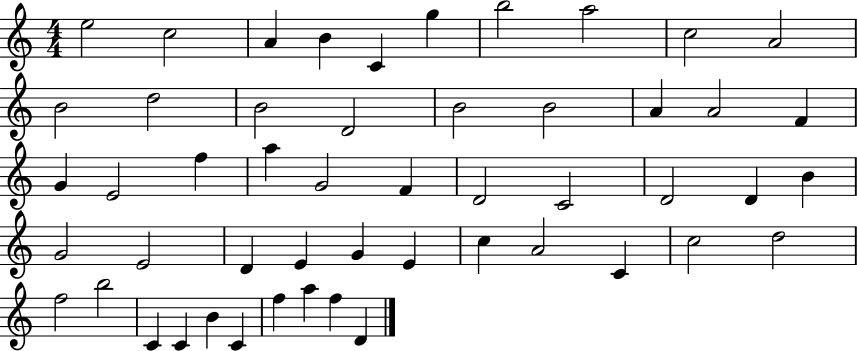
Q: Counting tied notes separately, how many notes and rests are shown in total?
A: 51